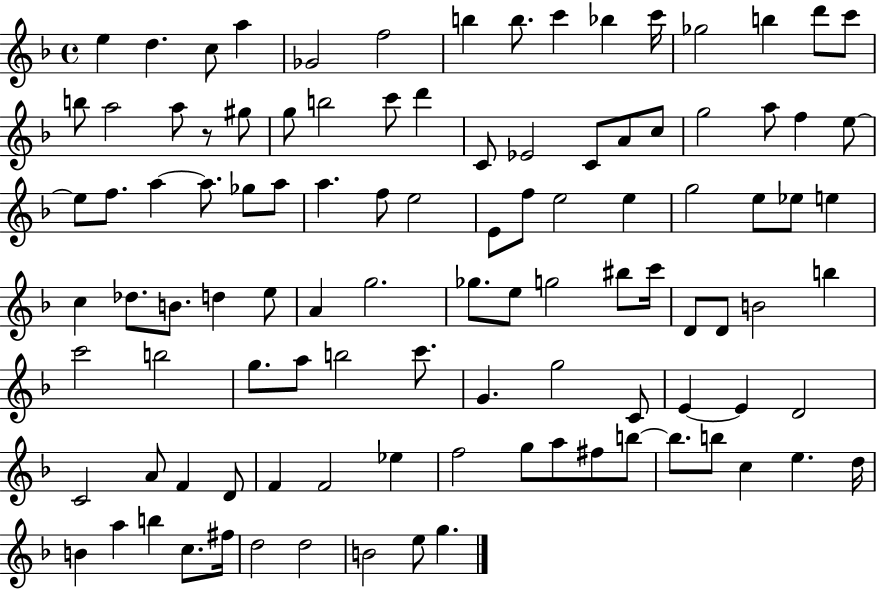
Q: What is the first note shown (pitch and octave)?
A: E5